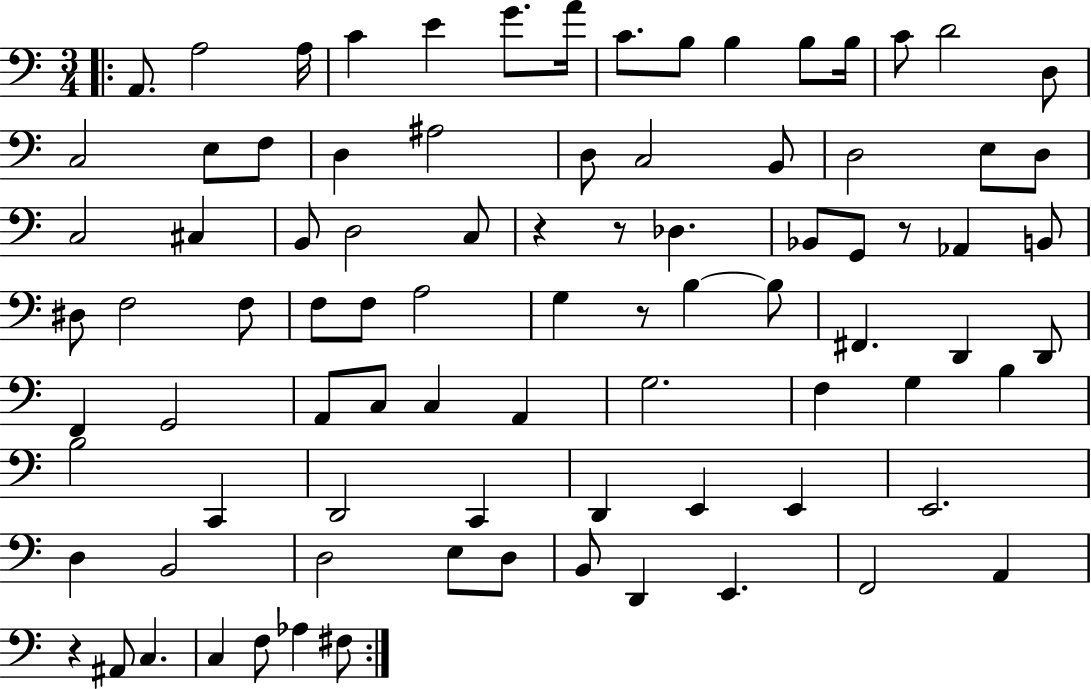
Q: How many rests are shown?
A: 5